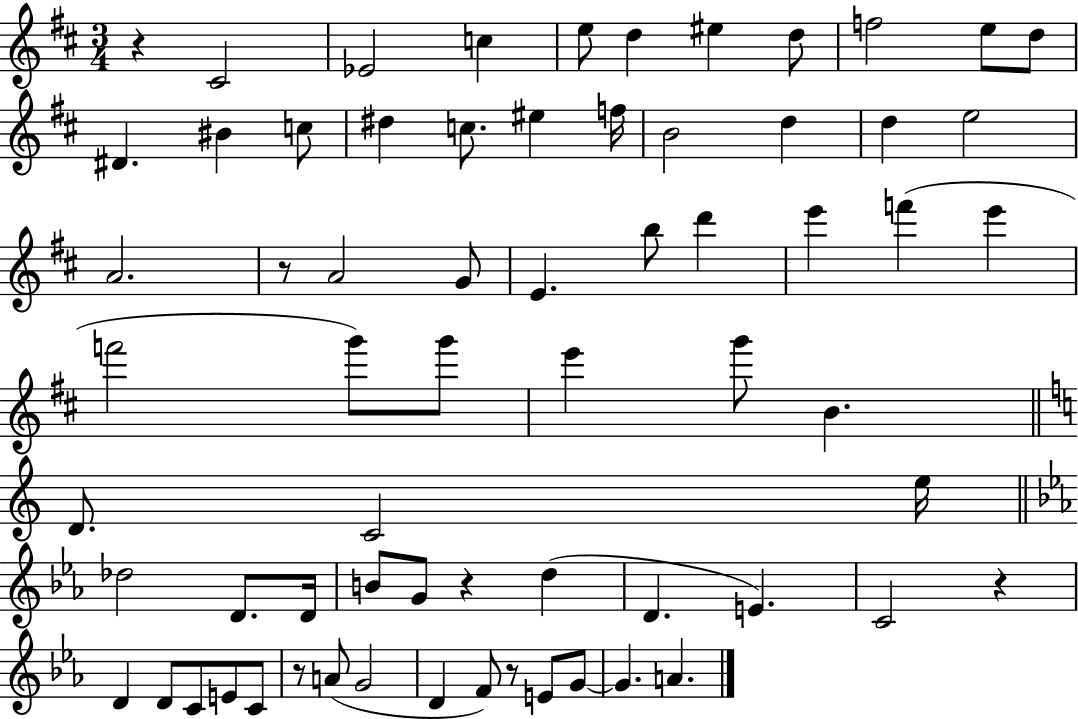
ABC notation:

X:1
T:
M:3/4
L:1/8
K:D
z2 C4 | _E4 =c2 | e d2 ^e2 d | =f4 e d |
^D3 ^B2 =c | ^d2 =c3/2 ^e2 =f/2 | B4 d2 | d2 e4 |
A6 | z A4 G | E3 b d'2 | e'2 (=f'2 e'2 |
=f'4 g') g' | e'2 g' B3 ||
K:Am
D3/2 C4 e/2 ||
K:Eb
_d4 =D3/2 =D/2 | =B G z2 (d2 | D3 =E3) | C4 z2 |
D2 D C =E C | z (=A G4 | D2 F) z =E G- | G3 =A3 |]